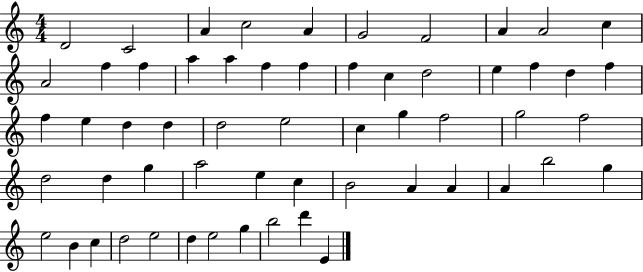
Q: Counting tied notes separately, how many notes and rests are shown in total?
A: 58